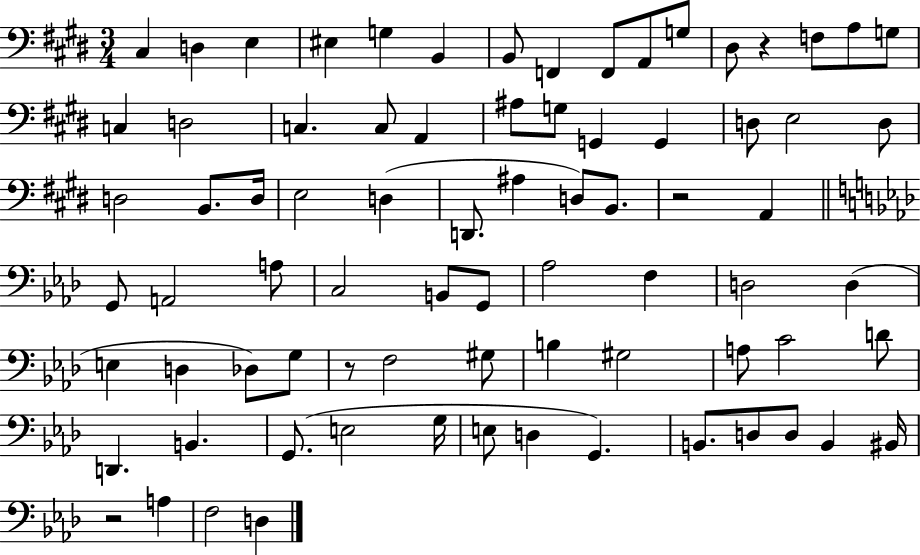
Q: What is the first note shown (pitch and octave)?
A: C#3